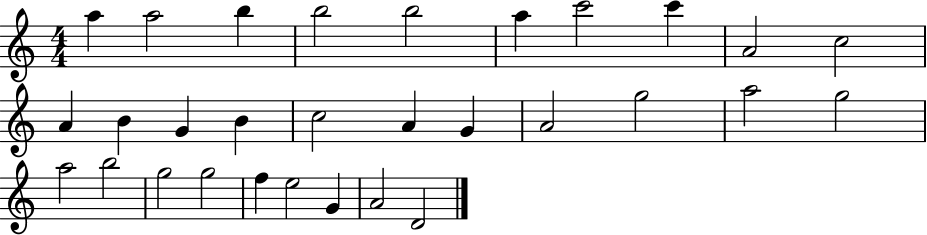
A5/q A5/h B5/q B5/h B5/h A5/q C6/h C6/q A4/h C5/h A4/q B4/q G4/q B4/q C5/h A4/q G4/q A4/h G5/h A5/h G5/h A5/h B5/h G5/h G5/h F5/q E5/h G4/q A4/h D4/h